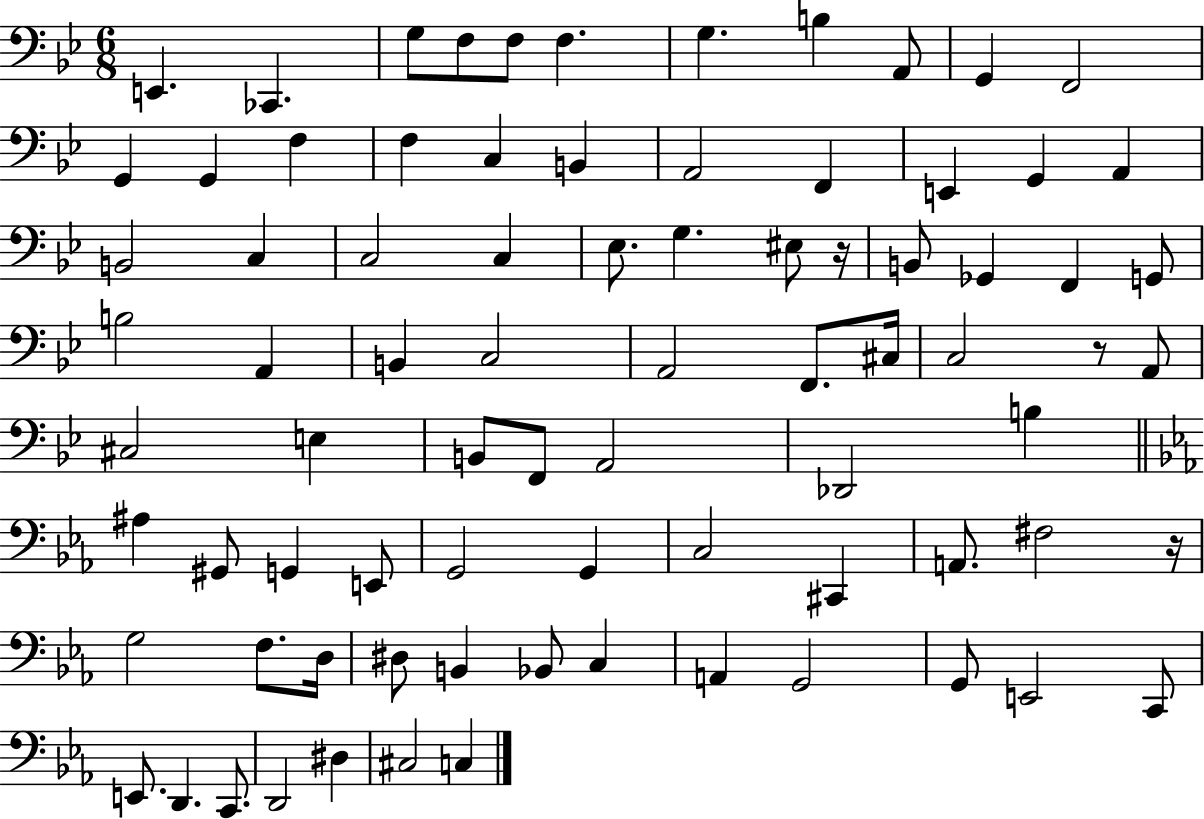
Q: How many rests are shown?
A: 3